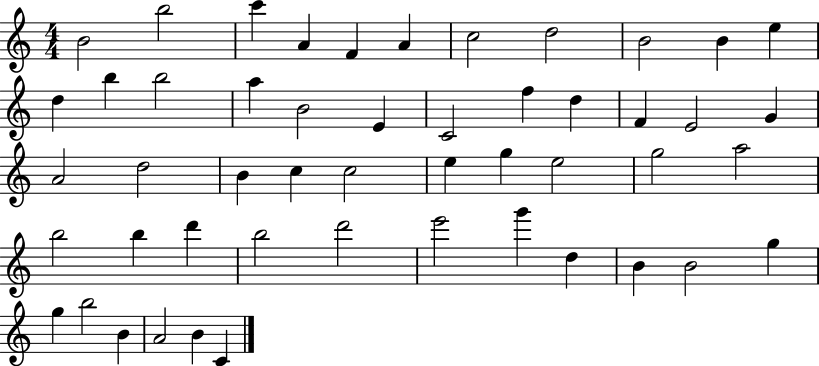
X:1
T:
M:4/4
L:1/8
K:C
B4 b4 | c'2 A2 F2 A2 | c4 d4 | B4 B2 e2 |
d2 b2 b4 | a2 B4 E2 | C4 f2 d2 | F2 E4 G2 |
A4 d4 | B2 c2 c4 | e2 g2 e4 | g4 a4 |
b4 b2 d'2 | b4 d'4 | e'4 g'2 d2 | B2 B4 g2 |
g2 b4 B2 | A4 B2 C2 |]